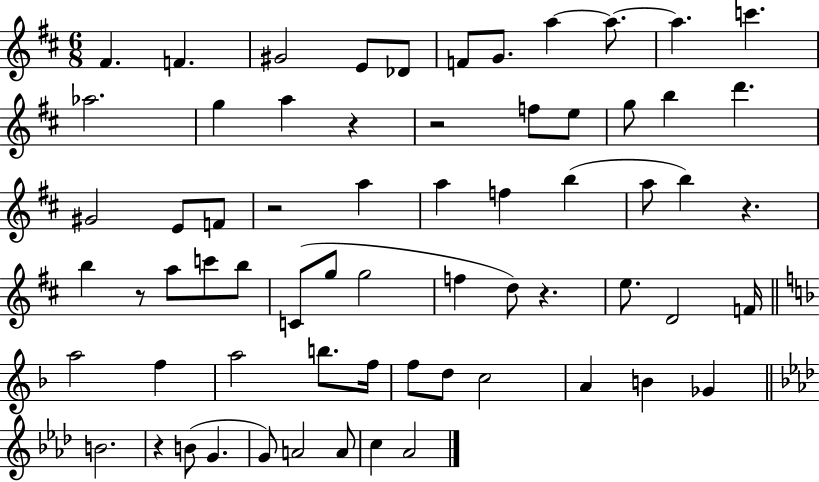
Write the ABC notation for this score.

X:1
T:
M:6/8
L:1/8
K:D
F3 =F3 | ^G4 E _D | =F G3/2 a2- a3/2- | a3 =c'3 |
_a6 | g2 a2 z2 | z4 =f e | g b2 d'3 |
^G4 E =F | z4 a2 | a2 =f2 (b2 | a b2) z3 |
b2 z a =c' b | (=C g g4 | =f2 d) z3 | e3/2 D4 =F/2 ||
K:Dm
a4 f2 | a4 =b3/2 f/2 | f d c4 | A2 =B2 _G2 ||
K:Ab
=B6 | z2 (=B G3 | G) =A4 =A | c2 A4 |]